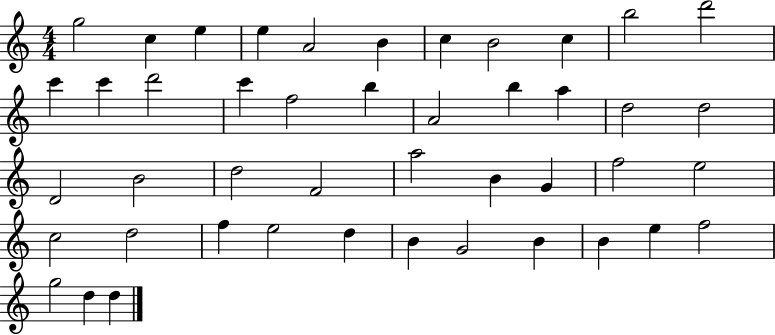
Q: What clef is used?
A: treble